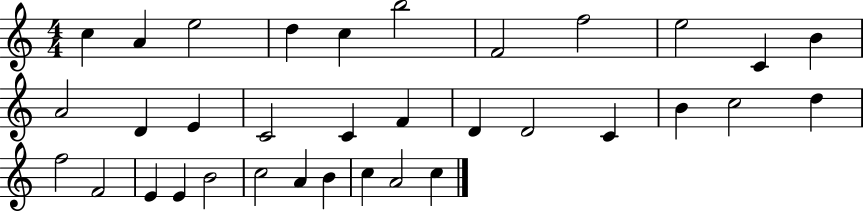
{
  \clef treble
  \numericTimeSignature
  \time 4/4
  \key c \major
  c''4 a'4 e''2 | d''4 c''4 b''2 | f'2 f''2 | e''2 c'4 b'4 | \break a'2 d'4 e'4 | c'2 c'4 f'4 | d'4 d'2 c'4 | b'4 c''2 d''4 | \break f''2 f'2 | e'4 e'4 b'2 | c''2 a'4 b'4 | c''4 a'2 c''4 | \break \bar "|."
}